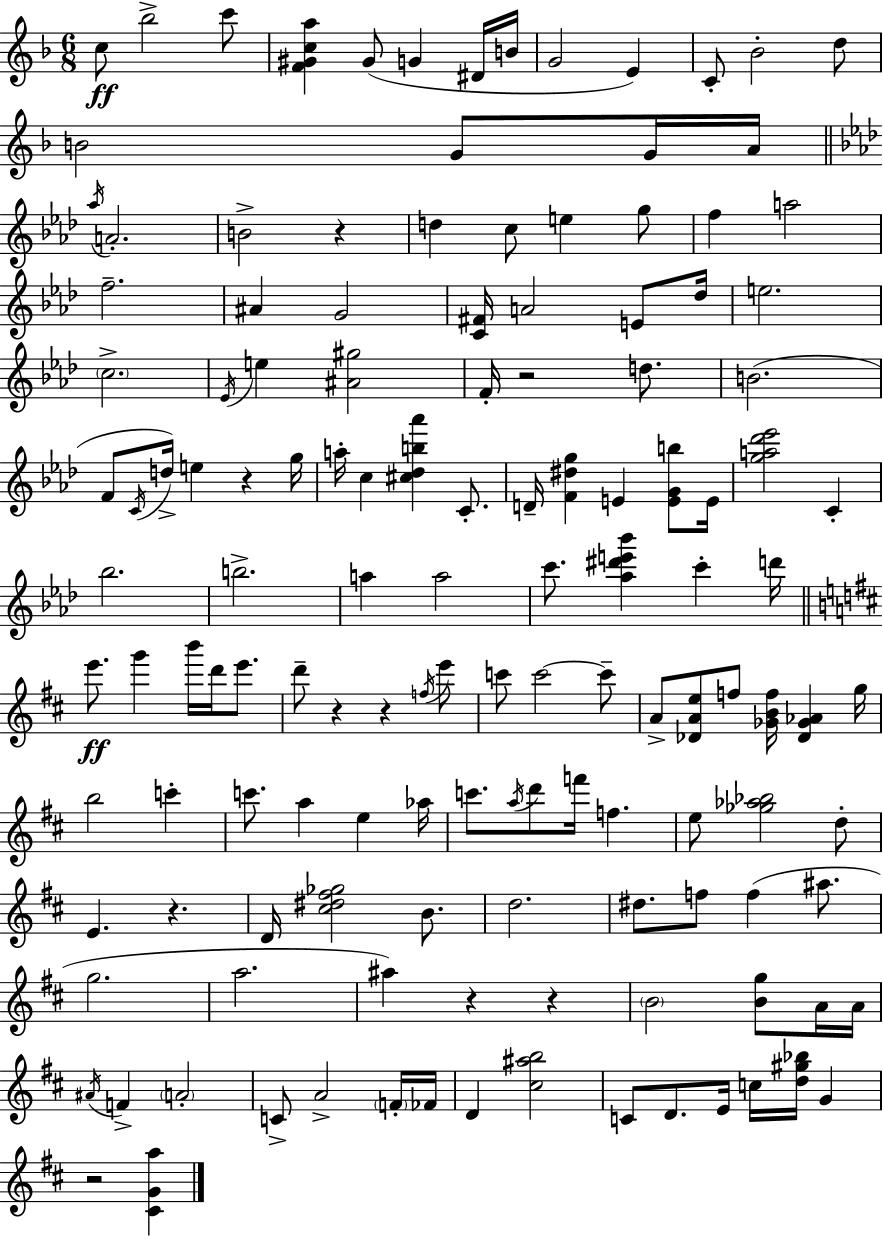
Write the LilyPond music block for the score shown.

{
  \clef treble
  \numericTimeSignature
  \time 6/8
  \key d \minor
  c''8\ff bes''2-> c'''8 | <f' gis' c'' a''>4 gis'8( g'4 dis'16 b'16 | g'2 e'4) | c'8-. bes'2-. d''8 | \break b'2 g'8 g'16 a'16 | \bar "||" \break \key f \minor \acciaccatura { aes''16 } a'2.-. | b'2-> r4 | d''4 c''8 e''4 g''8 | f''4 a''2 | \break f''2.-- | ais'4 g'2 | <c' fis'>16 a'2 e'8 des''16 | e''2. | \break \parenthesize c''2.-> | \acciaccatura { ees'16 } e''4 <ais' gis''>2 | f'16-. r2 d''8. | b'2.( | \break f'8 \acciaccatura { c'16 }) d''16-> e''4 r4 g''16 | a''16-. c''4 <cis'' des'' b'' aes'''>4 c'8.-. | d'16-- <f' dis'' g''>4 e'4 <e' g' b''>8 e'16 | <g'' a'' des''' ees'''>2 c'4-. | \break bes''2. | b''2.-> | a''4 a''2 | c'''8. <aes'' dis''' e''' bes'''>4 c'''4-. d'''16 | \break \bar "||" \break \key d \major e'''8.\ff g'''4 b'''16 d'''16 e'''8. | d'''8-- r4 r4 \acciaccatura { f''16 } e'''8 | c'''8 c'''2~ c'''8-- | a'8-> <des' a' e''>8 f''8 <ges' b' f''>16 <des' ges' aes'>4 g''16 | \break b''2 c'''4-. | c'''8. a''4 e''4 aes''16 | c'''8. \acciaccatura { a''16 } d'''8 f'''16 f''4. | e''8 <ges'' aes'' bes''>2 d''8-. | \break e'4. r4. | d'16 <cis'' dis'' fis'' ges''>2 b'8. | d''2. | dis''8. f''8 f''4( ais''8. | \break g''2. | a''2. | ais''4) r4 r4 | \parenthesize b'2 <b' g''>8 a'16 a'16 | \break \acciaccatura { ais'16 } f'4-> \parenthesize a'2-. | c'8-> a'2-> \parenthesize f'16-. fes'16 | d'4 <cis'' ais'' b''>2 | c'8 d'8. e'16 c''16 <d'' gis'' bes''>16 g'4 | \break r2 <cis' g' a''>4 | \bar "|."
}